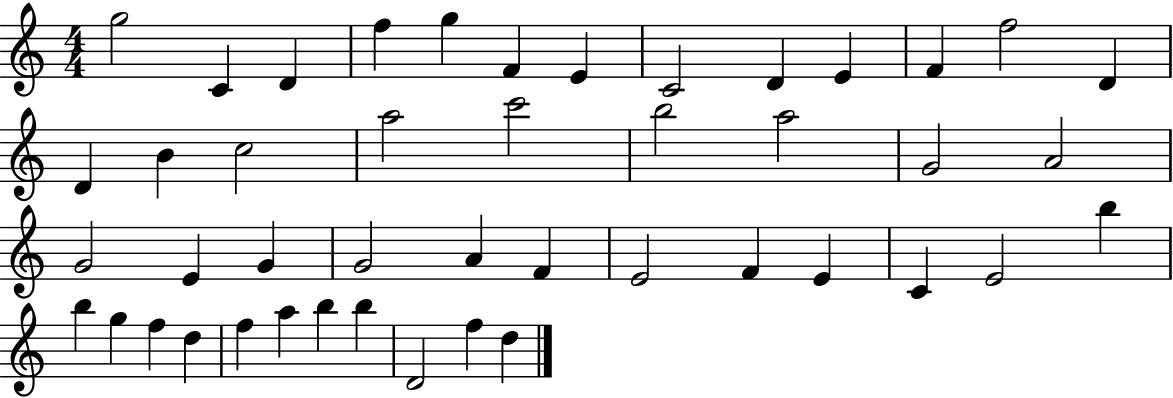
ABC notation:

X:1
T:
M:4/4
L:1/8
K:C
g4 C2 D2 | f2 g2 F2 E2 | C4 D2 E2 | F2 f4 D2 |
D2 B2 c4 | a4 c'4 | b4 a4 | G4 A4 |
G4 E2 G2 | G4 A2 F2 | E4 F2 E2 | C2 E4 b2 |
b2 g2 f2 d2 | f2 a2 b2 b2 | D4 f2 d2 |]